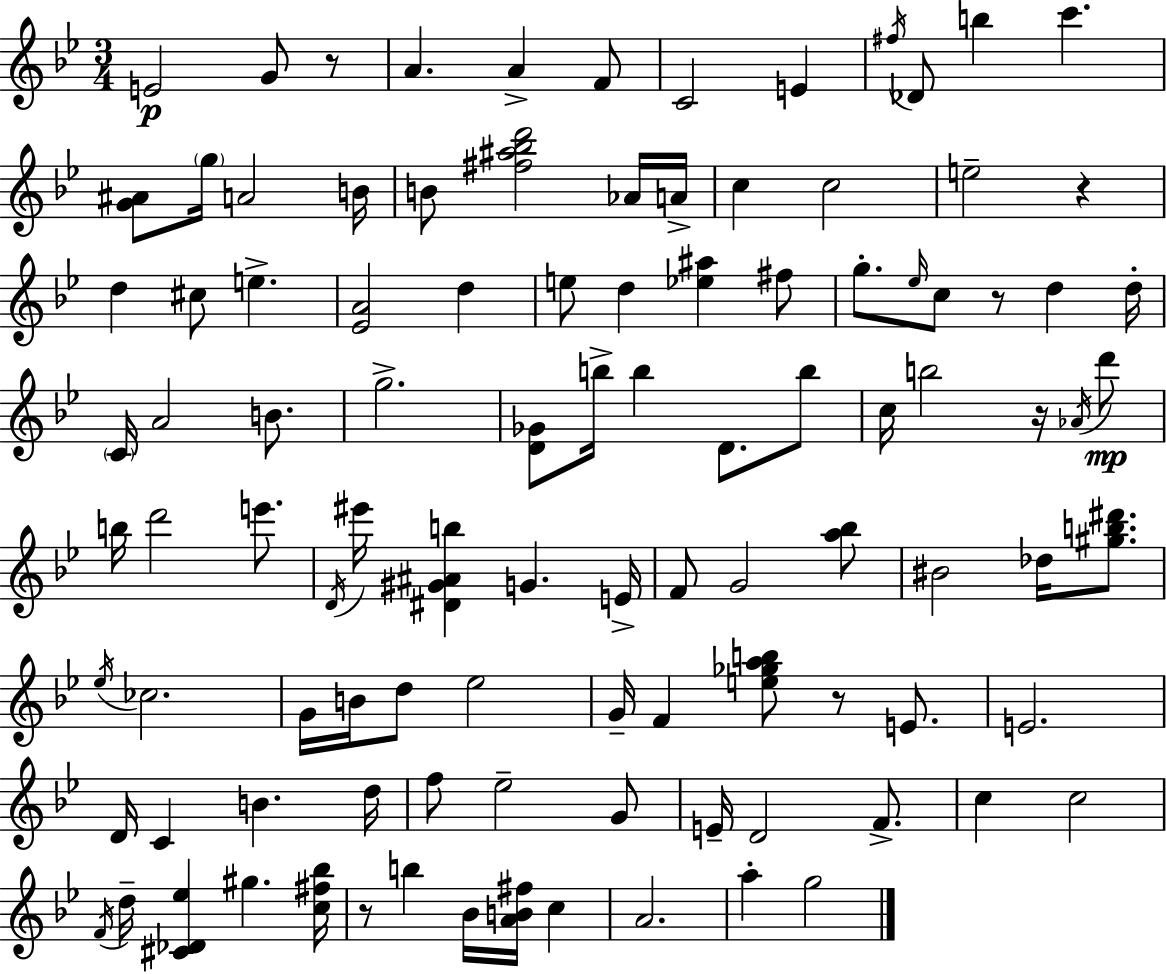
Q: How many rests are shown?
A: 6